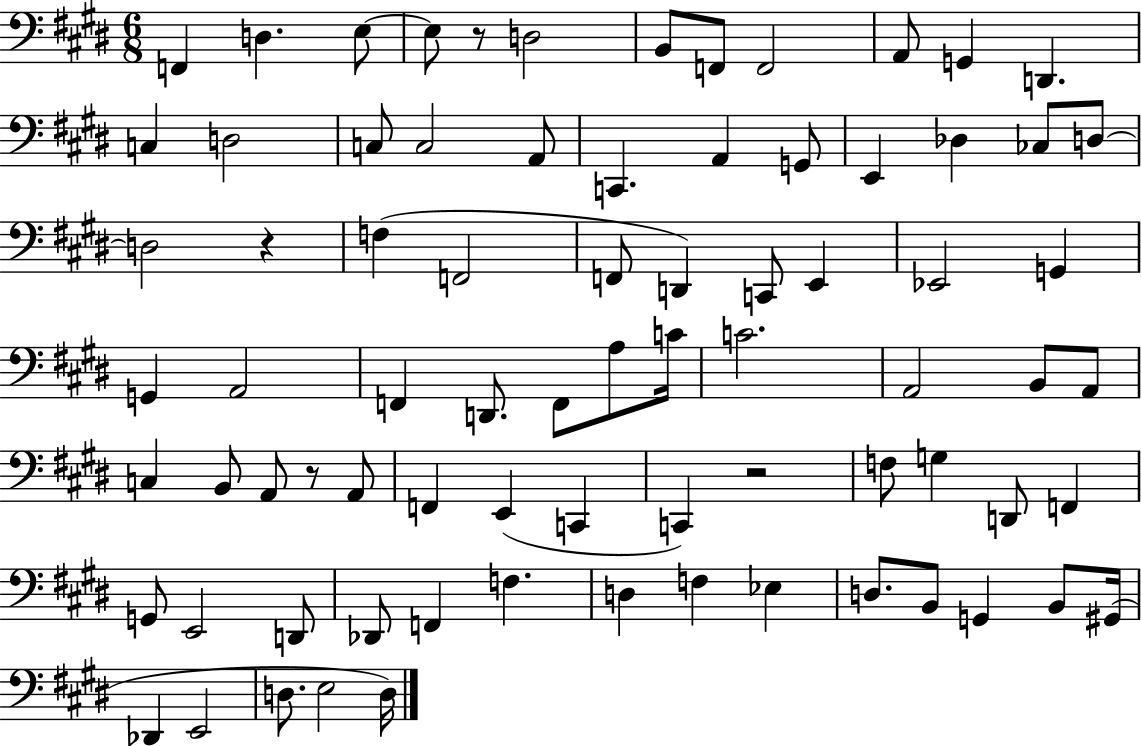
{
  \clef bass
  \numericTimeSignature
  \time 6/8
  \key e \major
  f,4 d4. e8~ | e8 r8 d2 | b,8 f,8 f,2 | a,8 g,4 d,4. | \break c4 d2 | c8 c2 a,8 | c,4. a,4 g,8 | e,4 des4 ces8 d8~ | \break d2 r4 | f4( f,2 | f,8 d,4) c,8 e,4 | ees,2 g,4 | \break g,4 a,2 | f,4 d,8. f,8 a8 c'16 | c'2. | a,2 b,8 a,8 | \break c4 b,8 a,8 r8 a,8 | f,4 e,4( c,4 | c,4) r2 | f8 g4 d,8 f,4 | \break g,8 e,2 d,8 | des,8 f,4 f4. | d4 f4 ees4 | d8. b,8 g,4 b,8 gis,16( | \break des,4 e,2 | d8. e2 d16) | \bar "|."
}